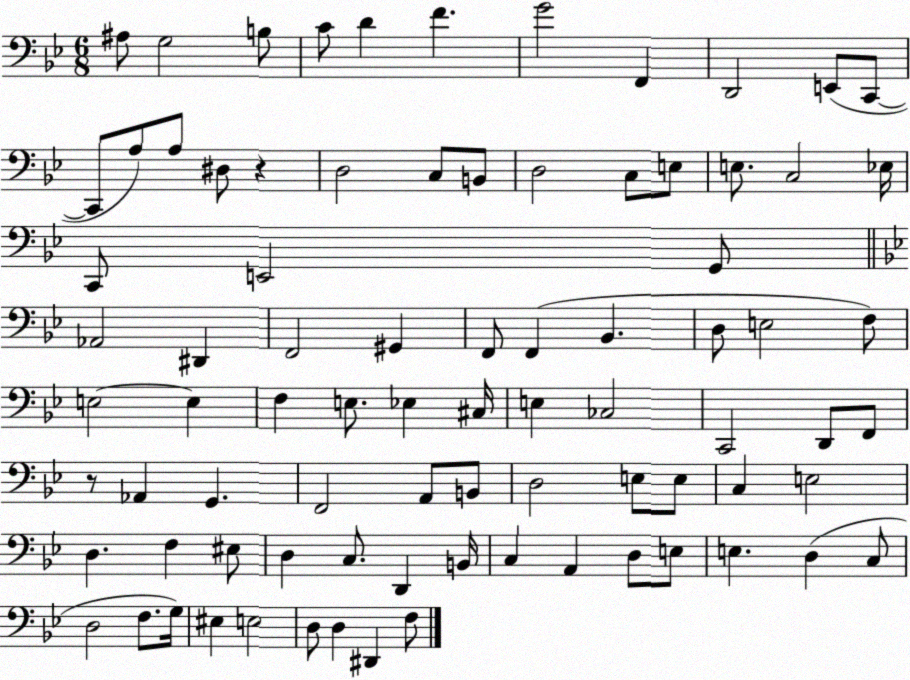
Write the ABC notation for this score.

X:1
T:
M:6/8
L:1/8
K:Bb clef=bass
^A, G,4 =B, | C D2 F3 | G4 F,,2 | D,,4 (=E,, C,,- |
C,, A,) A, ^D, z2 | D,4 C, =B,, | D,4 C, =E, | =E,3/2 C,4 _E,/2 |
C,, =E,,4 G,, ||
K:Bb clef=bass
_A,,4 ^D,,2 | F,,4 ^G,,2 | F,, (F,,2 B,,3 | D, =E,4 F,) |
=E,4- =E,2 | F,2 =E,3/2 _E,2 ^C,/2 | =E,2 _C,4 | C,,4 D,, F,, |
z _A,,2 G,,3 | F,,4 A,, =B,, | D,4 =E, =E, | C,2 =E,4 |
D,3 F,2 ^E, | D,2 C,3/2 D,,2 =B,,/2 | C,2 A,,2 D, =E, | =E,3 (D,2 C, |
D,4 F,3/2 G,/2) | ^E,2 =E,4 | D, D,2 ^D,,2 F, |]